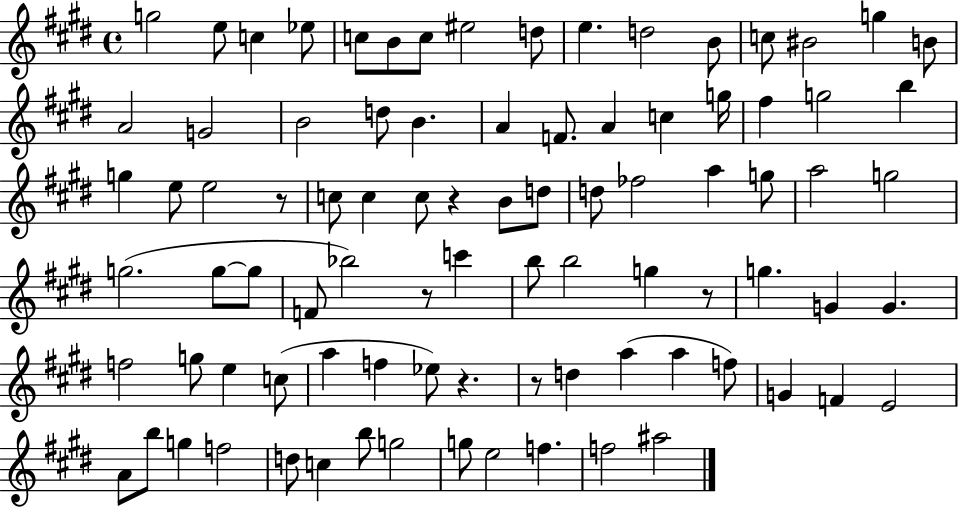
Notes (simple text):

G5/h E5/e C5/q Eb5/e C5/e B4/e C5/e E#5/h D5/e E5/q. D5/h B4/e C5/e B#4/h G5/q B4/e A4/h G4/h B4/h D5/e B4/q. A4/q F4/e. A4/q C5/q G5/s F#5/q G5/h B5/q G5/q E5/e E5/h R/e C5/e C5/q C5/e R/q B4/e D5/e D5/e Fb5/h A5/q G5/e A5/h G5/h G5/h. G5/e G5/e F4/e Bb5/h R/e C6/q B5/e B5/h G5/q R/e G5/q. G4/q G4/q. F5/h G5/e E5/q C5/e A5/q F5/q Eb5/e R/q. R/e D5/q A5/q A5/q F5/e G4/q F4/q E4/h A4/e B5/e G5/q F5/h D5/e C5/q B5/e G5/h G5/e E5/h F5/q. F5/h A#5/h